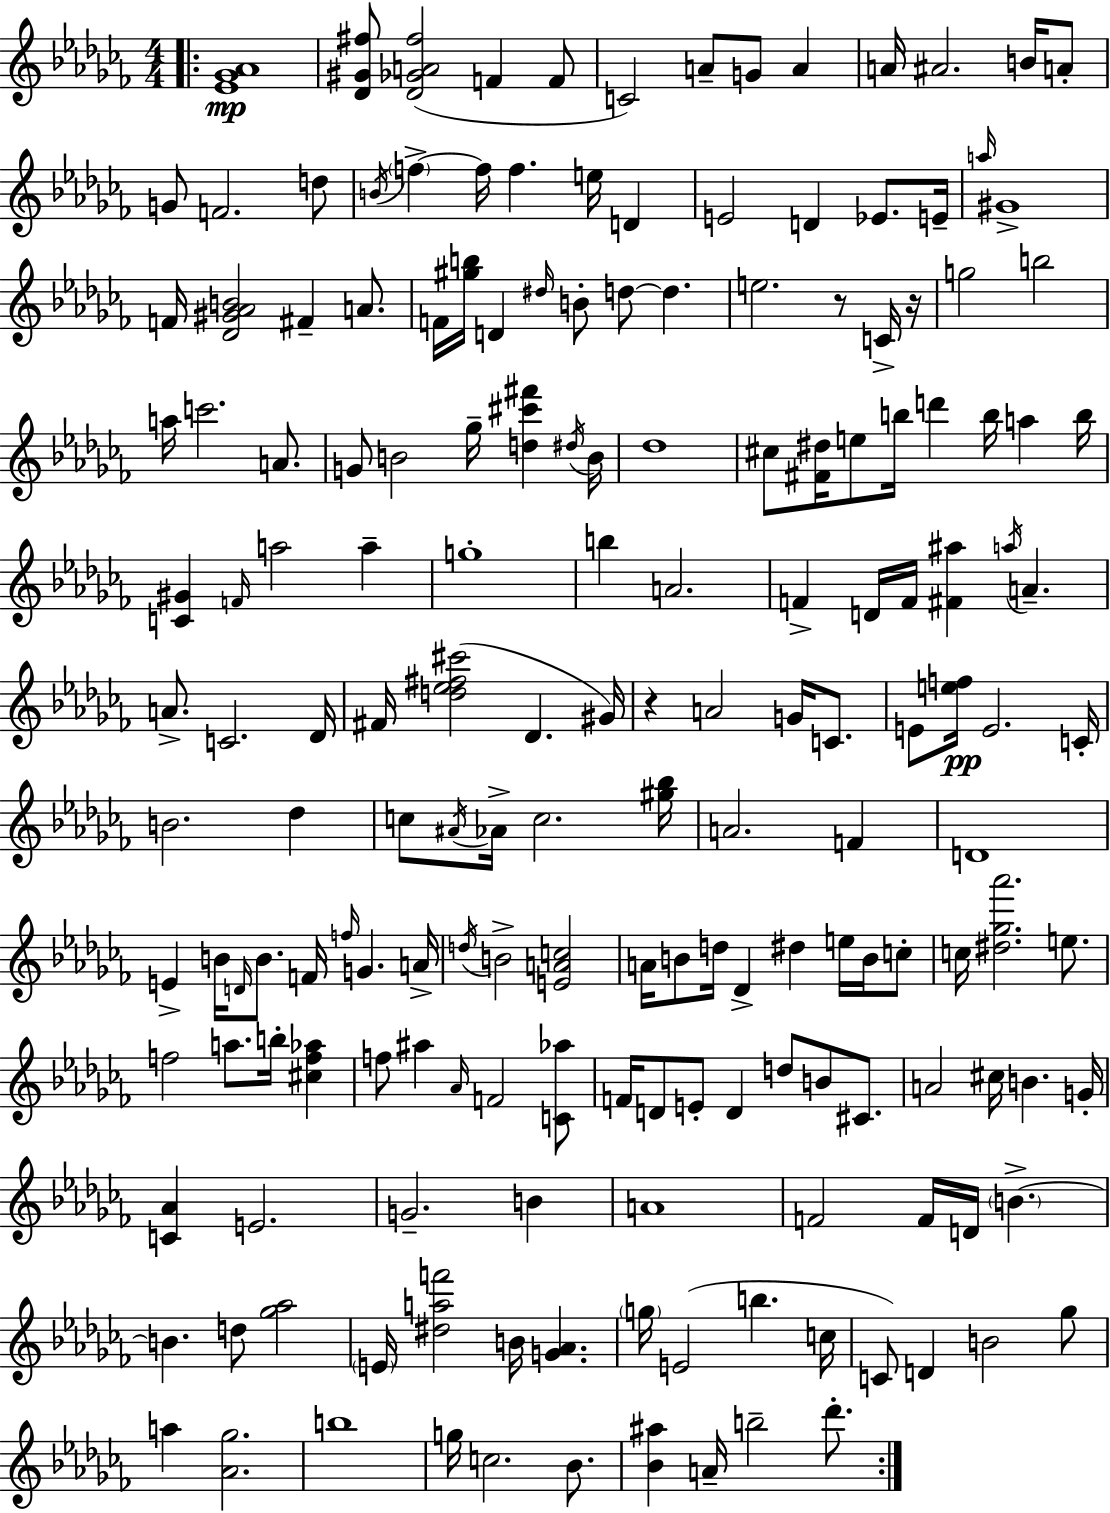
X:1
T:
M:4/4
L:1/8
K:Abm
|: !mp![EGA]8 | [D^G^f] ([D_G=A^f]4 =F2 =F | =C4) !tenuto!=A =G =A2 | =A/2 ^A6 =B/2 .=A |
=G =F6 =d | {/=B/2} !accent!=f2- =f/2 =f3 =e/2 =D2 | =E4 =D2 _E3/2 !tenuto!=E/2 | {=a/2} !accent!^G8 |
=F/2 [D^GA=B]4 !tenuto!^F2 =A3/2 | =F/2 [^g=b]/2 =D2 {^d/2} .=B =d- =d3 | =e6 z !accent!=C/2 z/2 | =g4 =b4 |
=a/2 =c'6 =A3/2 | =G =B4 !tenuto!_g/2 [=d^c'^f']2 {/^d/2} =B/2 | d8 | ^c [^F^d]/2 =e =b/2 =d'2 =b/2 =a2 =b/2 |
[=C^G]2 {=F/2} =a4 !tenuto!=a2 | .=g8 | =b2 =A6 | !accent!=F2 =D/2 =F/2 [^F^a]2 {/=a/2} !tenuto!=A3 |
!accent!=A3/2 =C6 D/2 | ^F/2 ([=de^f^c']4 _D3 ^G/2) | z2 =A4 =G/2 =C3/2 | =E !pp![=e=f]/2 =E6 .=C/2 |
=B6 d2 | =c {/^A/2} !accent!_A/2 =c6 [^gb]/2 | =A6 =F2 | =D8 |
!accent!=E2 =B/2 {=D/2} =B3/2 =F/2 {=f/2} =G3 !accent!=A/2 | {/=d/2} !accent!=B4 [=E=A=c]4 | =A/2 =B =d/2 !accent!_D2 ^d2 =e/2 =B/2 .=c | =c/2 [^dga']6 =e3/2 |
=f4 =a3/2 .=b/2 [^c=f_a]2 | =f ^a2 {_A/2} =F4 [=C_a] | =F/2 =D .=E =D2 =d =B ^C3/2 | =A4 ^c/2 =B3 .=G/2 |
[=CA]2 =E6 | !tenuto!=G6 =B2 | =A8 | =F4 =F/2 =D/2 !accent!=B3- |
=B3 =d [ga]4 | =E/2 [^d=a=f']4 =B/2 [=G_A]3 | =g/2 (=E4 =b3 =c/2 | =C) =D2 =B4 g |
=a2 [_Ag]6 | =b8 | =g/2 =c6 B3/2 | [B^a]2 !tenuto!=A/2 !tenuto!=b4 .d'3/2 :|